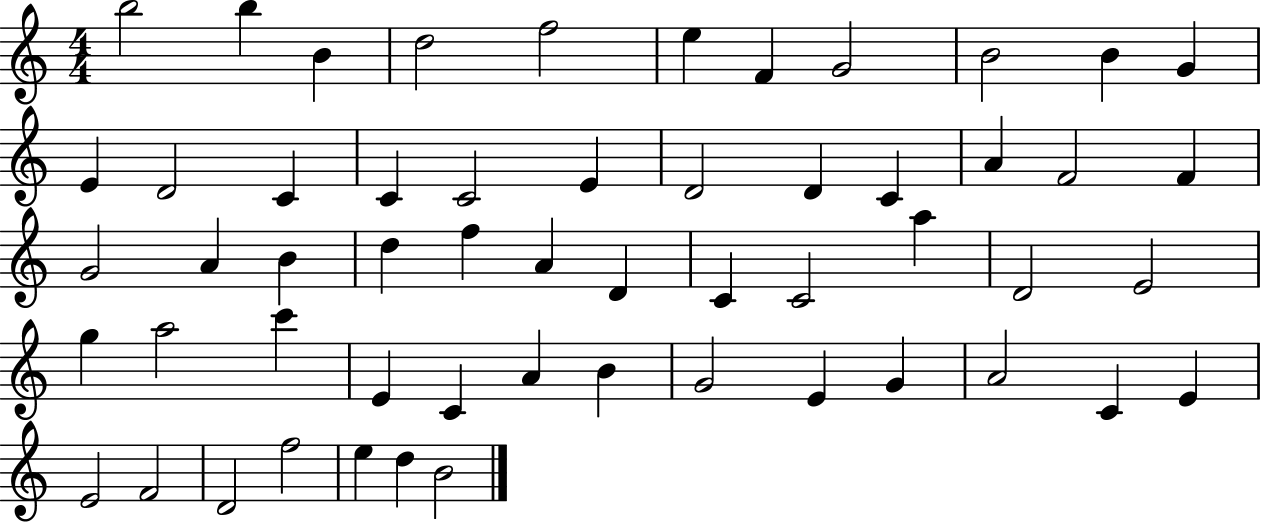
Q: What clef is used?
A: treble